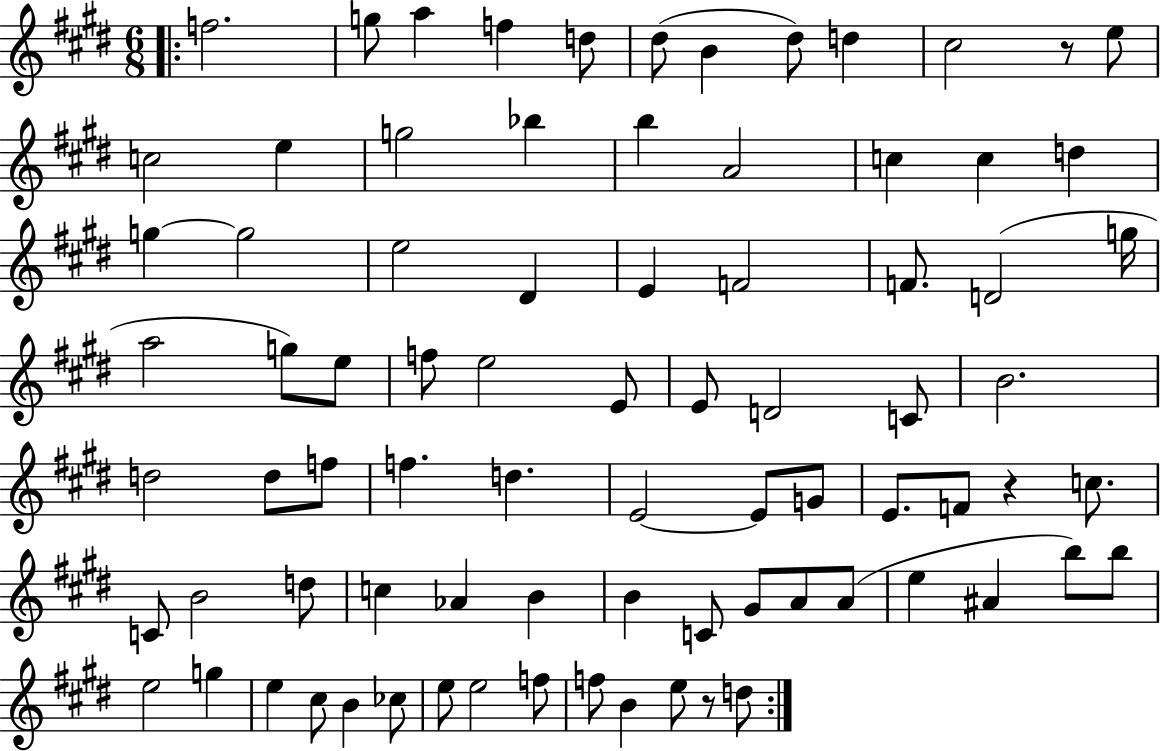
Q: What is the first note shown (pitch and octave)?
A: F5